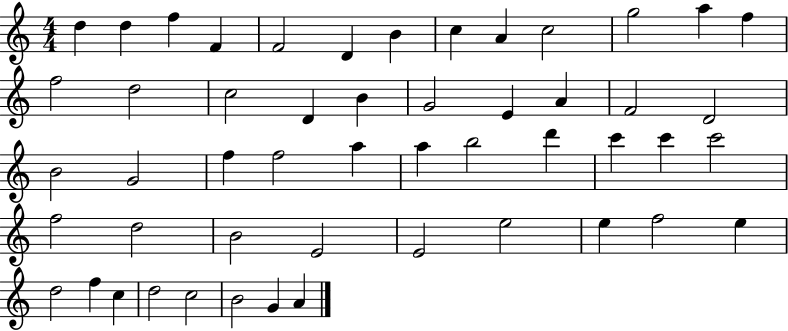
D5/q D5/q F5/q F4/q F4/h D4/q B4/q C5/q A4/q C5/h G5/h A5/q F5/q F5/h D5/h C5/h D4/q B4/q G4/h E4/q A4/q F4/h D4/h B4/h G4/h F5/q F5/h A5/q A5/q B5/h D6/q C6/q C6/q C6/h F5/h D5/h B4/h E4/h E4/h E5/h E5/q F5/h E5/q D5/h F5/q C5/q D5/h C5/h B4/h G4/q A4/q